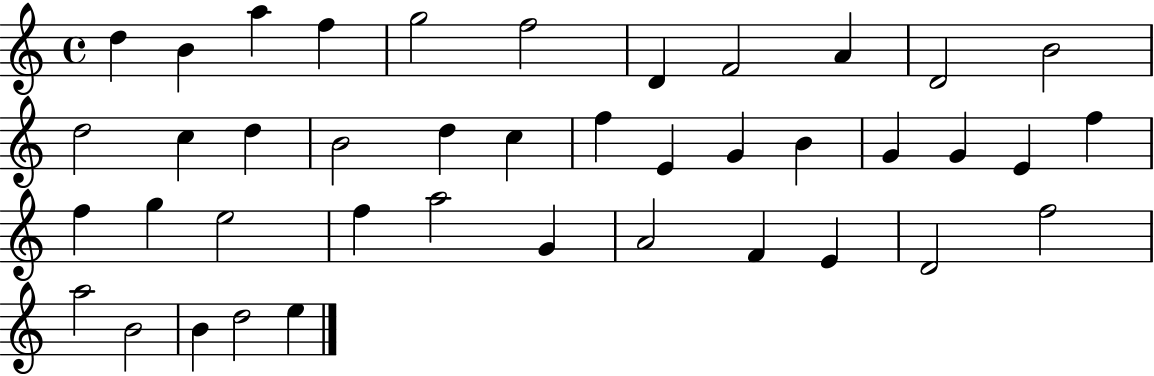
D5/q B4/q A5/q F5/q G5/h F5/h D4/q F4/h A4/q D4/h B4/h D5/h C5/q D5/q B4/h D5/q C5/q F5/q E4/q G4/q B4/q G4/q G4/q E4/q F5/q F5/q G5/q E5/h F5/q A5/h G4/q A4/h F4/q E4/q D4/h F5/h A5/h B4/h B4/q D5/h E5/q